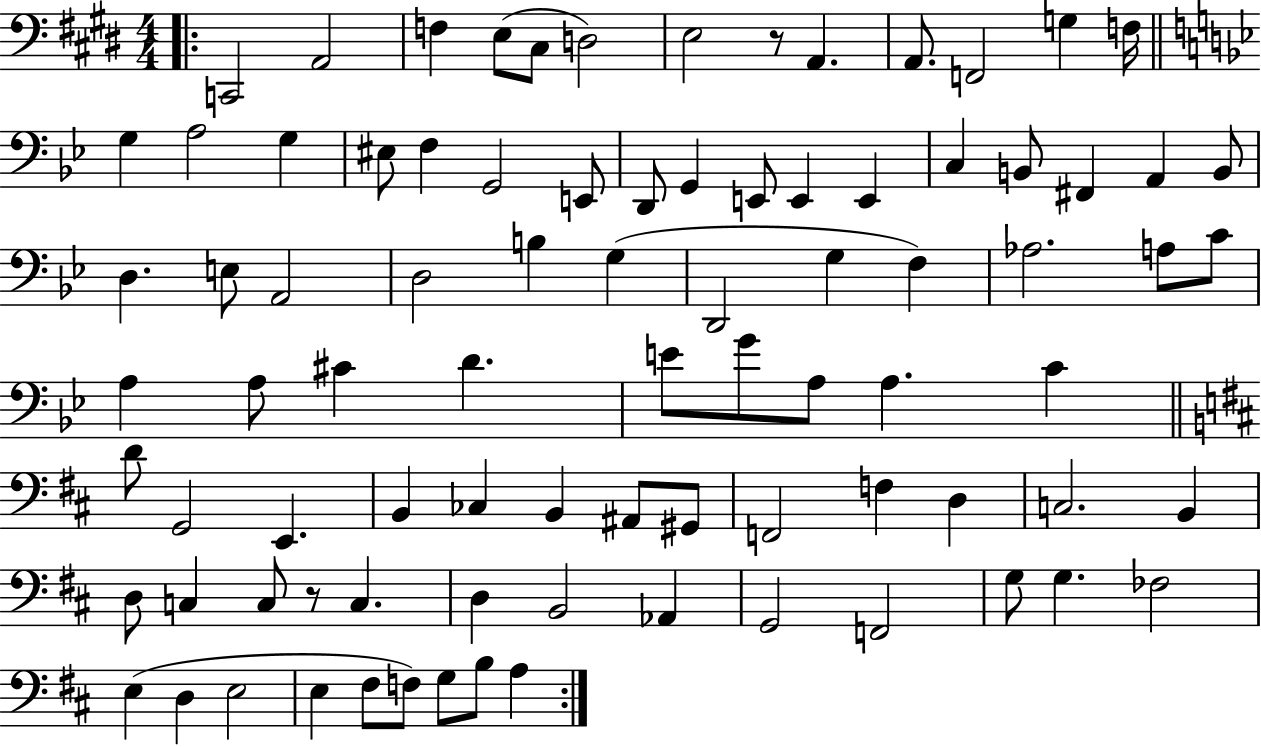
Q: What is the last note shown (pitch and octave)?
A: A3